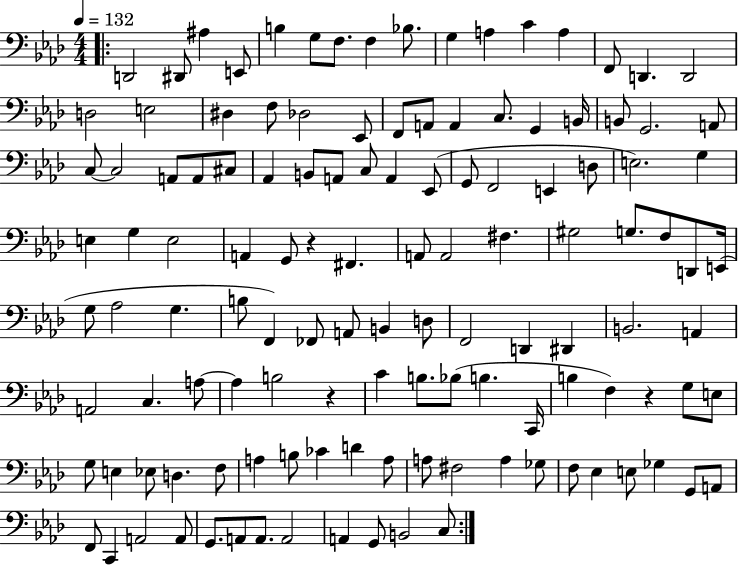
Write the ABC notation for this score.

X:1
T:
M:4/4
L:1/8
Q:1/4=132
K:Ab clef=bass
|: =D,,4 ^D,, ^A,2 =E,, | =B,2 G, F,3/2 F,2 _B,3/2 | G,2 =A,2 C2 =A,2 | F,, =D,,3 =D,,4 |
=D,4 =E,4 | ^D,2 F, _D,4 E,, | F,, =A,, =A,,2 C,3/2 G,,2 =B,,/2 | =B,, G,,6 =A,, |
C,- C,4 =A,, =A,, ^C, | A,,2 =B,, =A,, C, =A,,2 (E,, | G,, F,,4 =E,,2 =D, | =E,6) G,2 |
=E,2 G,2 =E,4 | =A,,2 G,, z2 ^F,,3 | =A,, =A,,4 ^F,3 | ^G,4 =G,3/2 F, =D,, (=E,,/2 |
G, A,4 G,3 | =B, F,,2) _F,, =A,, =B,,2 =D, | F,,4 =D,,2 ^D,,2 | =B,,6 =A,,2 |
=A,,4 C,3 =A,- | =A,2 =B,4 z2 | C2 =B,3/2 (_B, =B,3 C,,/2 | =B,2 F,2) z2 G, =E, |
G, =E,2 _E, =D,3 F, | =A,2 =B, _C2 =D2 =A, | =A, ^F,4 =A,2 _G, | F, E,2 =E, _G,2 =G,, =A,, |
F,, C,,2 =A,,4 =A,, | G,,3/2 =A,, =A,,3/2 =A,,4 | =A,,2 G,, =B,,4 C, :|